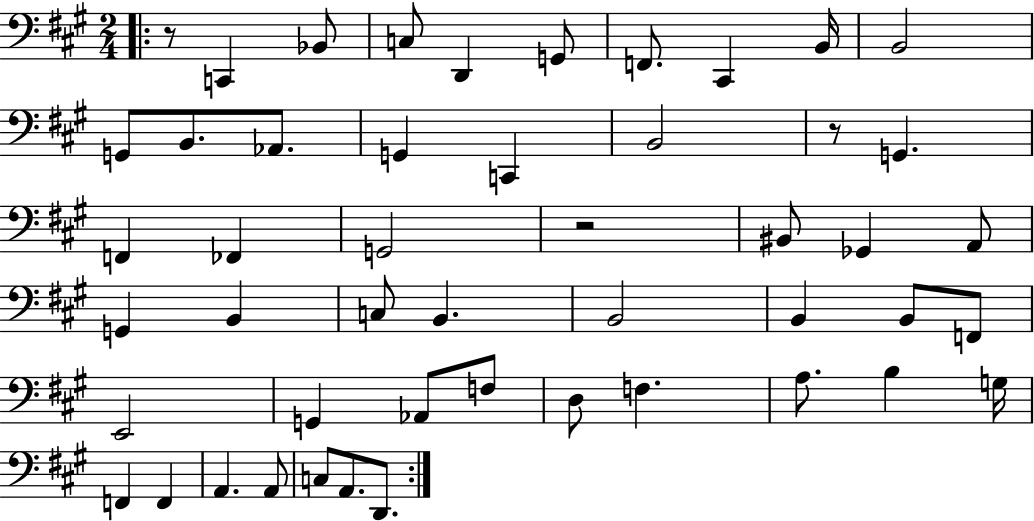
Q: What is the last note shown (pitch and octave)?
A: D2